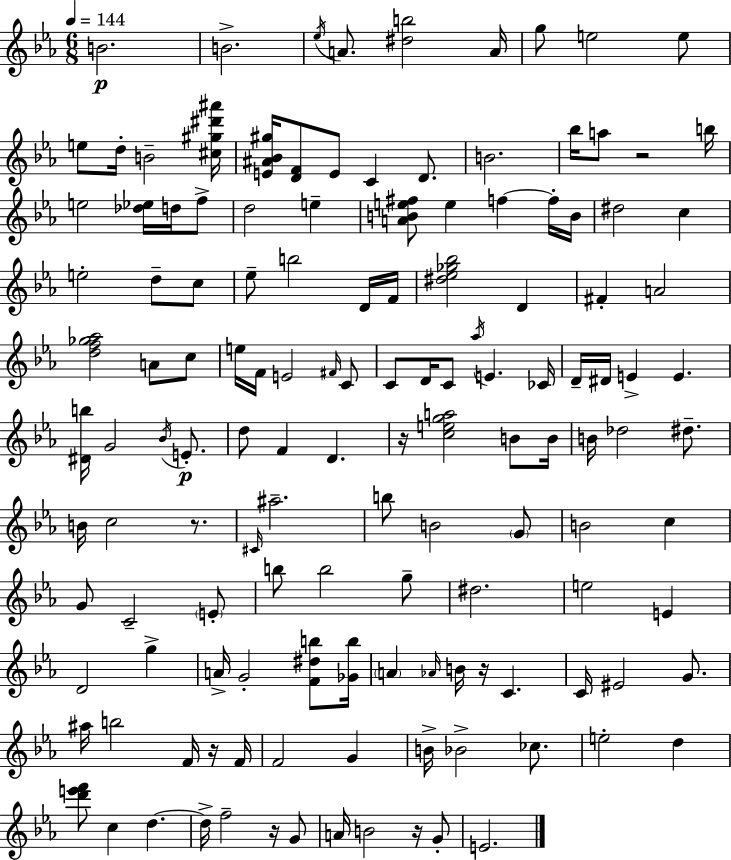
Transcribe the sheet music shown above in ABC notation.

X:1
T:
M:6/8
L:1/8
Q:1/4=144
K:Eb
!p!=B6 | !accent!=B6 | {/e/2} =A3/2 [^d=b]4 =A/2 | g =e4 =e |
=e .d/2 !tenuto!=B4 [^c^g^d'^a']/2 | [=E^AB^g]/2 [DF] =E C2 D3/2 | =B6 | b/2 =a z4 =b/2 |
=e4 [_d_e]/2 =d/2 !accent!f | d4 !tenuto!=e2 | [=A=B=e^f] =e2 =f2- .=f/2 =B/2 | ^d4 c2 |
.=e4 !tenuto!d c | !tenuto!e =b4 D/2 F/2 | [^de_gb]4 =D2 | .^F2 =A4 |
[df_ga]4 =A c | =e/2 F/2 =E4 {^F/2} C | C D/2 C {/a/2} =E3 _C/2 | !tenuto!D/2 ^D/2 !accent!=E2 =E3 |
[^D=b]/2 G4 {/_B/2} !p!.=E3/2 | d F2 D3 | z/2 [c=eg=a]4 =B =B/2 | =B/2 _d4 !tenuto!^d3/2 |
=B/2 c4 z3/2 | {^C/2} !tenuto!^a6 | =b =B4 G | =B4 c2 |
G !tenuto!C4 .=E | =b =b4 !tenuto!g | ^d6 | =e4 =E2 |
D4 !accent!g2 | !accent!=A/2 .G4 [F^d=b] [_G=b]/2 | =A2 {_A/2} =B/2 z/2 C3 | C/2 ^E4 G3/2 |
^a/2 =b4 F/2 z/2 F/2 | F4 G2 | !accent!=B/2 !accent!_B4 _c3/2 | .=e4 d2 |
[d'=e'f'] c2 d3- | !accent!d/2 !tenuto!f4 z/2 G | =A/2 =B4 z/2 .G | =E6 |]